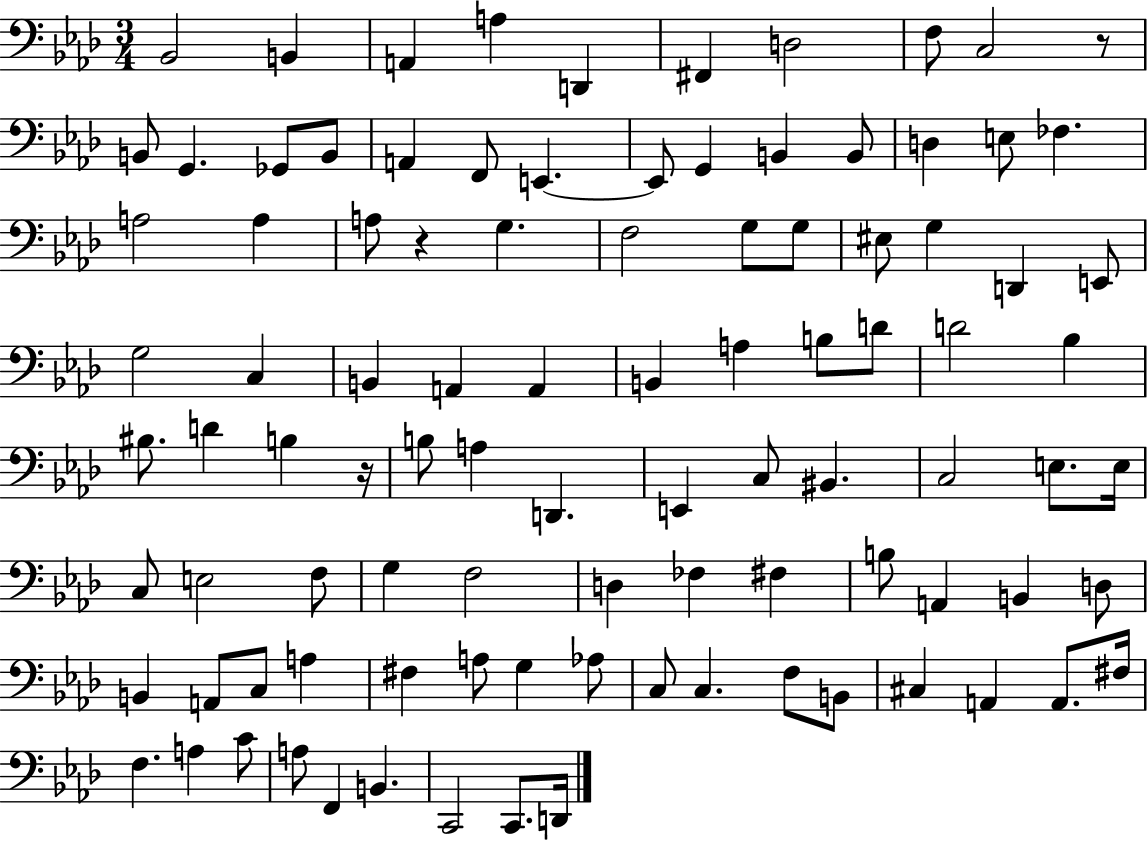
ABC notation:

X:1
T:
M:3/4
L:1/8
K:Ab clef=bass
B,,4 =B,,2 | =A,,2 =A,2 =D,,2 | ^F,,2 =D,4 | F, C,4 z |
=B,, G,,3 _G,, =B,, | =A,,2 F,, =E,,3- | =E,, G,,2 =B,,2 =B,, | =D,2 =E, _F,3 |
=A,4 =A,2 | =A, z2 G,3 | F,4 G, G, | ^E, G,2 =D,,2 =E,, |
G,4 C,2 | =B,,2 =A,,2 =A,,2 | =B,,2 =A,2 =B, =D | =D4 B,2 |
^B,3/2 =D2 =B,2 z/2 | =B, =A,2 =D,,3 | =E,,2 C, ^B,,3 | C,4 =E,3/2 =E,/2 |
C, =E,4 F, | G,2 F,4 | =D,2 _F,2 ^F,2 | =B, =A,,2 =B,,2 =D, |
=B,,2 =A,, C, =A,2 | ^F,2 =A, G,2 _A, | C, C,3 F, =B,, | ^C,2 =A,,2 =A,,3/2 ^F,/2 |
F,3 =A,2 C | =A, F,,2 =B,,3 | C,,4 C,,3/2 =D,,/2 |]